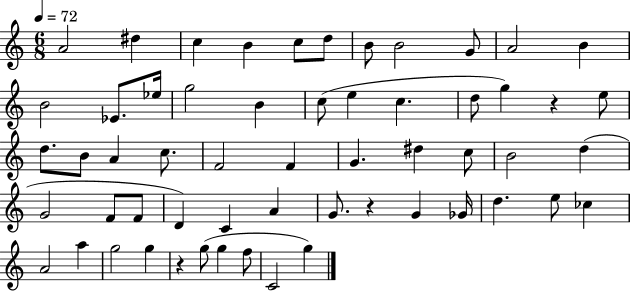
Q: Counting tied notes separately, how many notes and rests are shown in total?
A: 57